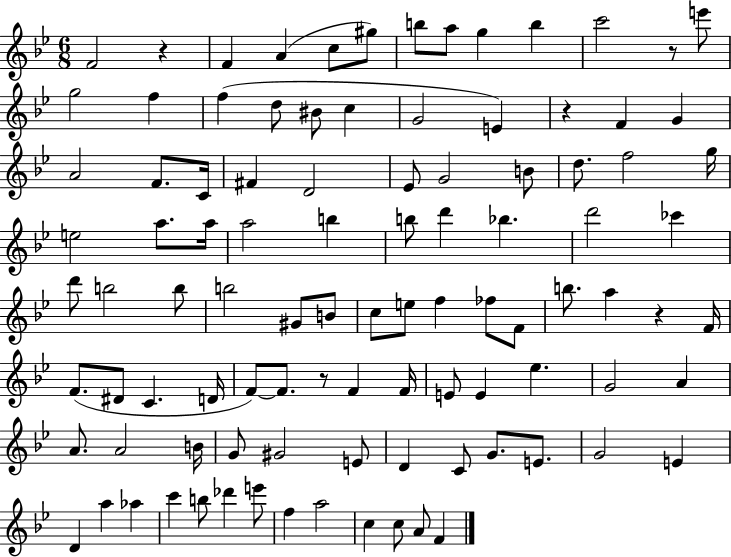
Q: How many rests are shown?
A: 5